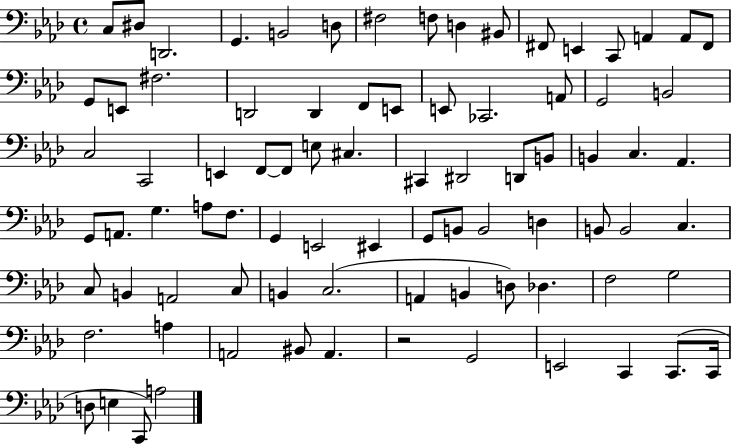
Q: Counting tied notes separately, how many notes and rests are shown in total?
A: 84